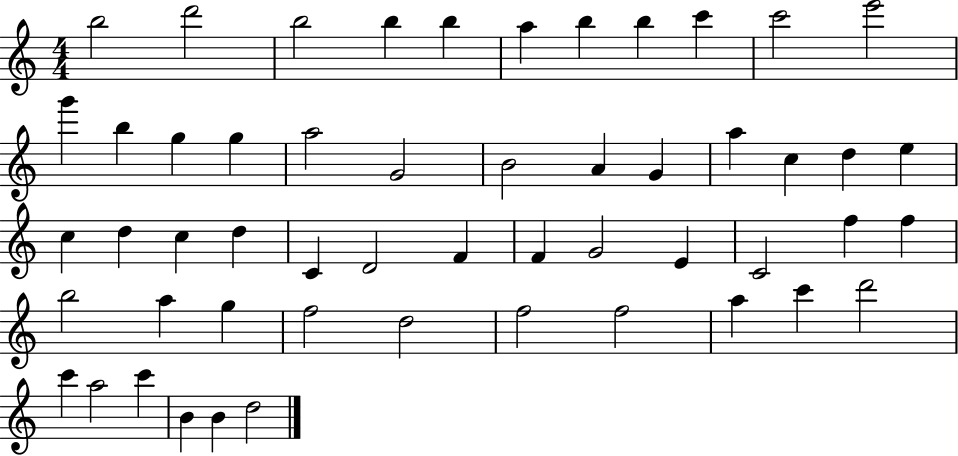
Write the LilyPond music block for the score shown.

{
  \clef treble
  \numericTimeSignature
  \time 4/4
  \key c \major
  b''2 d'''2 | b''2 b''4 b''4 | a''4 b''4 b''4 c'''4 | c'''2 e'''2 | \break g'''4 b''4 g''4 g''4 | a''2 g'2 | b'2 a'4 g'4 | a''4 c''4 d''4 e''4 | \break c''4 d''4 c''4 d''4 | c'4 d'2 f'4 | f'4 g'2 e'4 | c'2 f''4 f''4 | \break b''2 a''4 g''4 | f''2 d''2 | f''2 f''2 | a''4 c'''4 d'''2 | \break c'''4 a''2 c'''4 | b'4 b'4 d''2 | \bar "|."
}